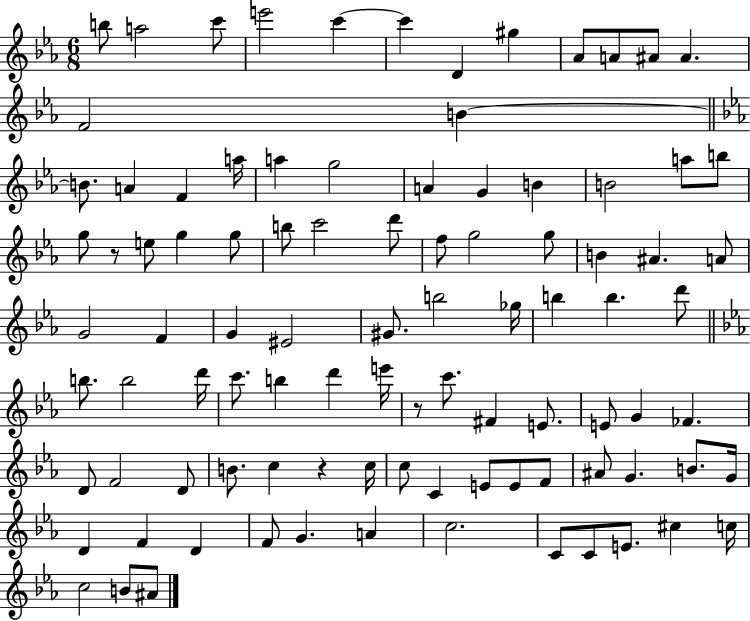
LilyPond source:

{
  \clef treble
  \numericTimeSignature
  \time 6/8
  \key ees \major
  b''8 a''2 c'''8 | e'''2 c'''4~ | c'''4 d'4 gis''4 | aes'8 a'8 ais'8 ais'4. | \break f'2 b'4~ | \bar "||" \break \key c \minor b'8. a'4 f'4 a''16 | a''4 g''2 | a'4 g'4 b'4 | b'2 a''8 b''8 | \break g''8 r8 e''8 g''4 g''8 | b''8 c'''2 d'''8 | f''8 g''2 g''8 | b'4 ais'4. a'8 | \break g'2 f'4 | g'4 eis'2 | gis'8. b''2 ges''16 | b''4 b''4. d'''8 | \break \bar "||" \break \key ees \major b''8. b''2 d'''16 | c'''8. b''4 d'''4 e'''16 | r8 c'''8. fis'4 e'8. | e'8 g'4 fes'4. | \break d'8 f'2 d'8 | b'8. c''4 r4 c''16 | c''8 c'4 e'8 e'8 f'8 | ais'8 g'4. b'8. g'16 | \break d'4 f'4 d'4 | f'8 g'4. a'4 | c''2. | c'8 c'8 e'8. cis''4 c''16 | \break c''2 b'8 ais'8 | \bar "|."
}